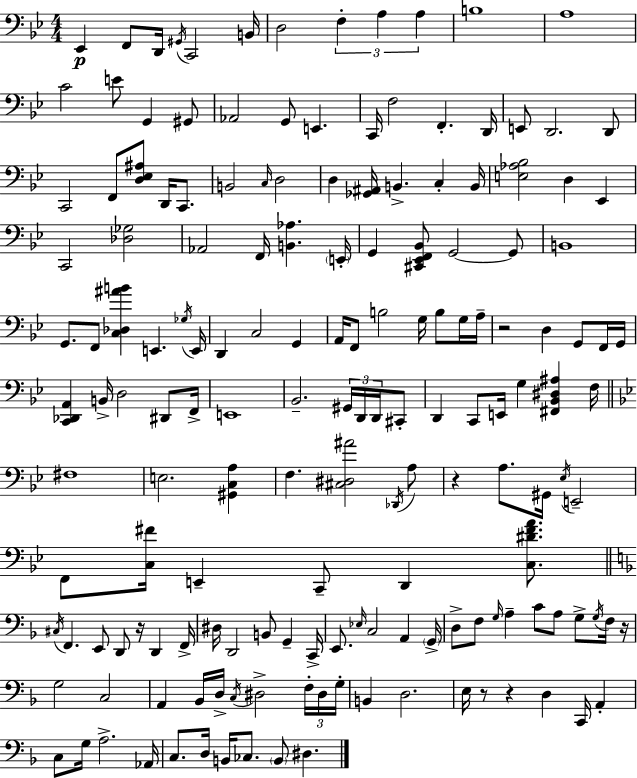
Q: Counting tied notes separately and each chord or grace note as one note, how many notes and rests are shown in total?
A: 164